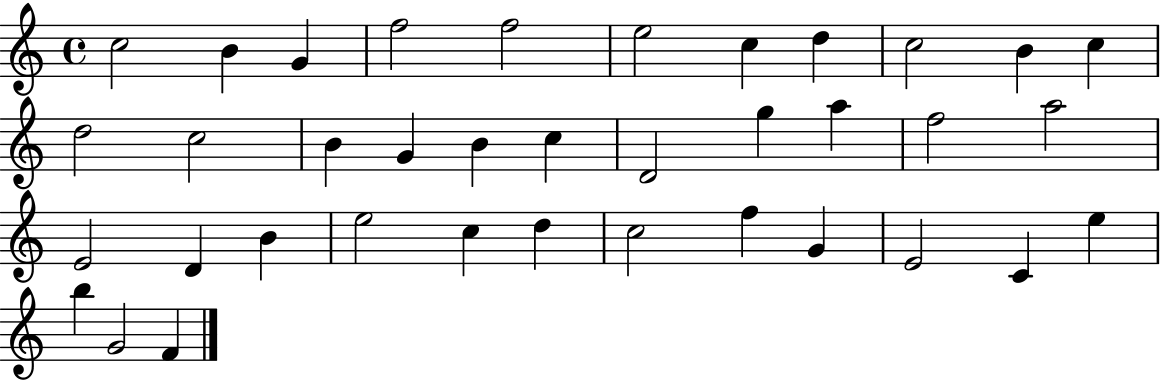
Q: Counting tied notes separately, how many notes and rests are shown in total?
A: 37